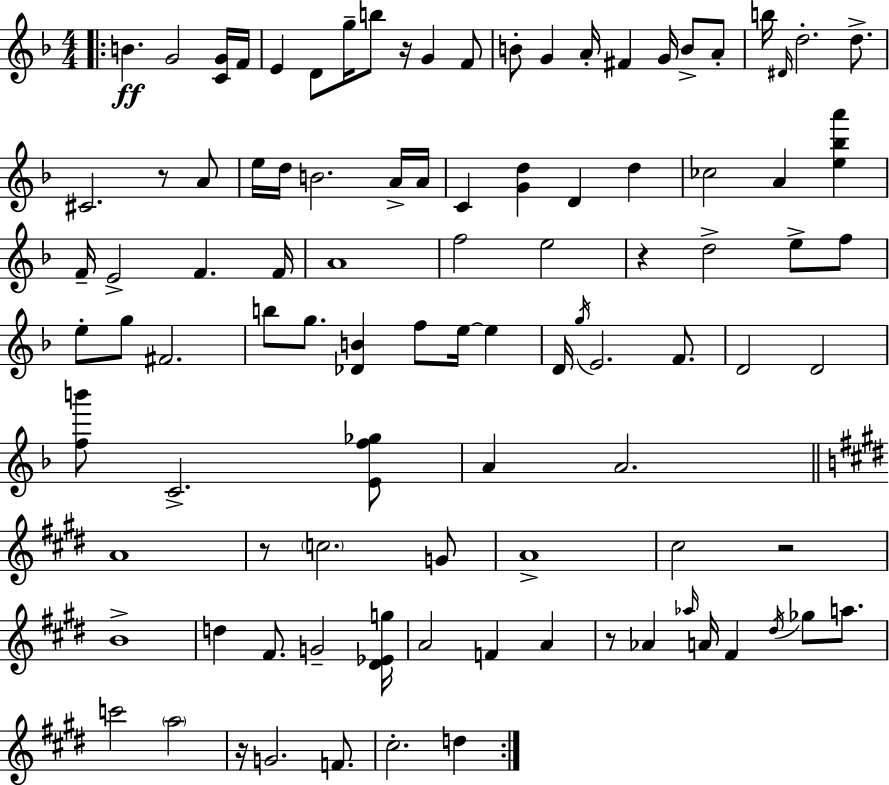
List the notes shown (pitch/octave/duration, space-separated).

B4/q. G4/h [C4,G4]/s F4/s E4/q D4/e G5/s B5/e R/s G4/q F4/e B4/e G4/q A4/s F#4/q G4/s B4/e A4/e B5/s {D#4/s} D5/h. D5/e. C#4/h. R/e A4/e E5/s D5/s B4/h. A4/s A4/s C4/q [G4,D5]/q D4/q D5/q Cb5/h A4/q [E5,Bb5,A6]/q F4/s E4/h F4/q. F4/s A4/w F5/h E5/h R/q D5/h E5/e F5/e E5/e G5/e F#4/h. B5/e G5/e. [Db4,B4]/q F5/e E5/s E5/q D4/s {G5/s} E4/h. F4/e. D4/h D4/h [F5,B6]/e C4/h. [E4,F5,Gb5]/e A4/q A4/h. A4/w R/e C5/h. G4/e A4/w C#5/h R/h B4/w D5/q F#4/e. G4/h [D#4,Eb4,G5]/s A4/h F4/q A4/q R/e Ab4/q {Ab5/s} A4/s F#4/q {D#5/s} Gb5/e A5/e. C6/h A5/h R/s G4/h. F4/e. C#5/h. D5/q